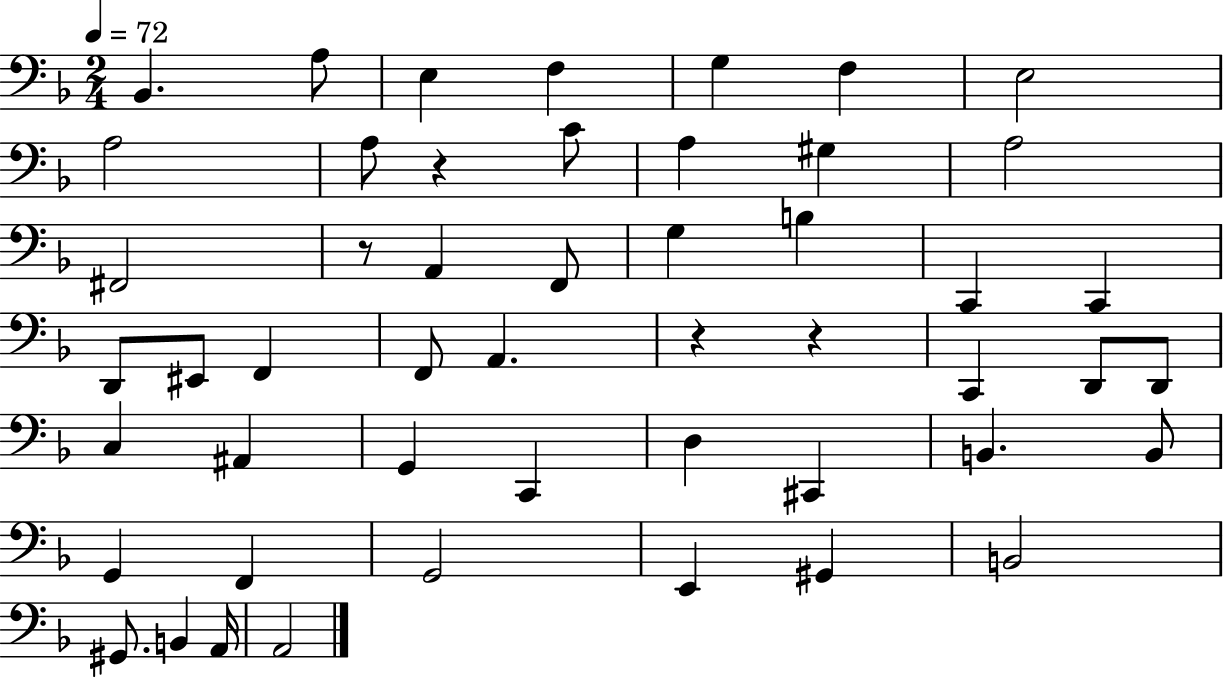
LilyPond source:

{
  \clef bass
  \numericTimeSignature
  \time 2/4
  \key f \major
  \tempo 4 = 72
  bes,4. a8 | e4 f4 | g4 f4 | e2 | \break a2 | a8 r4 c'8 | a4 gis4 | a2 | \break fis,2 | r8 a,4 f,8 | g4 b4 | c,4 c,4 | \break d,8 eis,8 f,4 | f,8 a,4. | r4 r4 | c,4 d,8 d,8 | \break c4 ais,4 | g,4 c,4 | d4 cis,4 | b,4. b,8 | \break g,4 f,4 | g,2 | e,4 gis,4 | b,2 | \break gis,8. b,4 a,16 | a,2 | \bar "|."
}